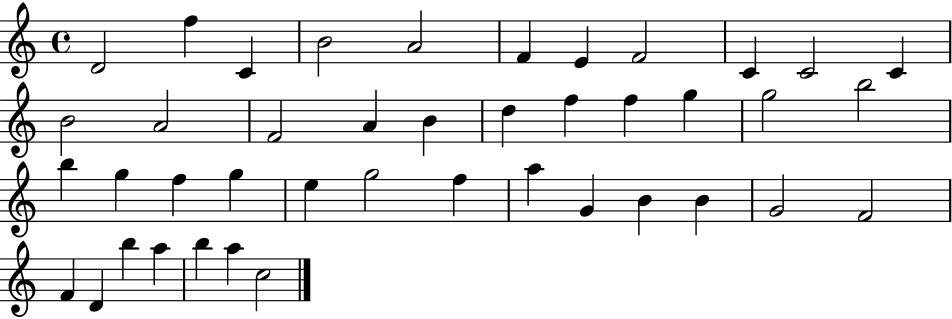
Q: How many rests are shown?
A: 0